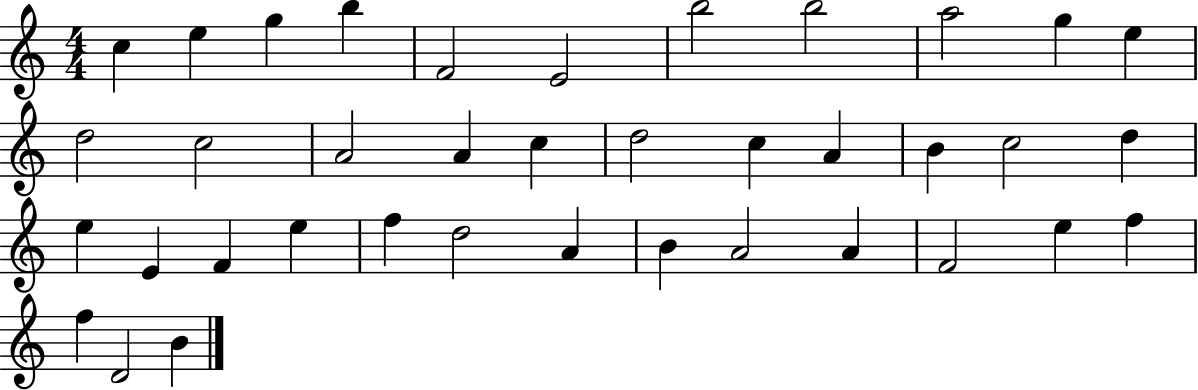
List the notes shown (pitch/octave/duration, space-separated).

C5/q E5/q G5/q B5/q F4/h E4/h B5/h B5/h A5/h G5/q E5/q D5/h C5/h A4/h A4/q C5/q D5/h C5/q A4/q B4/q C5/h D5/q E5/q E4/q F4/q E5/q F5/q D5/h A4/q B4/q A4/h A4/q F4/h E5/q F5/q F5/q D4/h B4/q